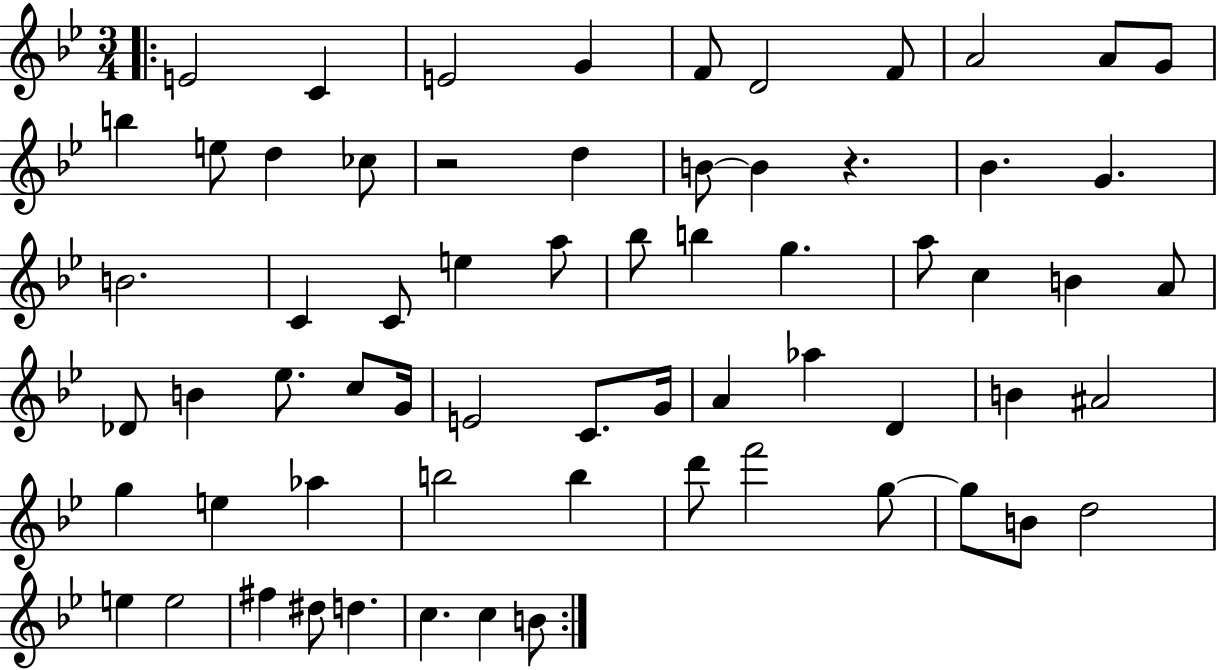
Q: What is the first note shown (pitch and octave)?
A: E4